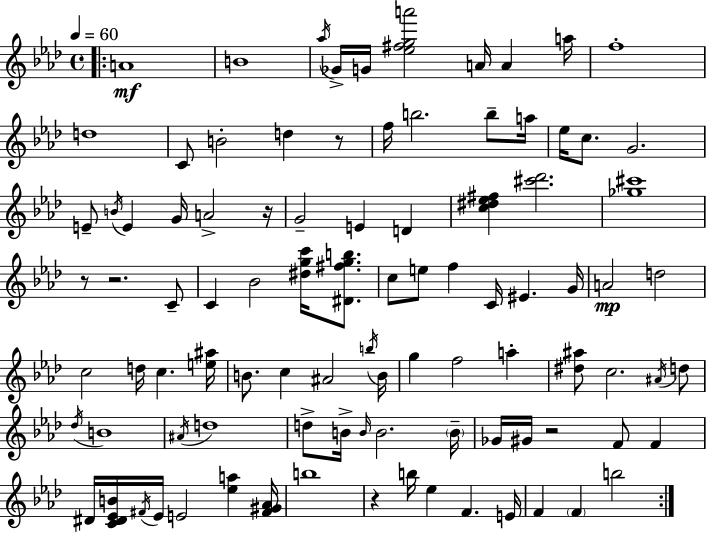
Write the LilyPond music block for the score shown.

{
  \clef treble
  \time 4/4
  \defaultTimeSignature
  \key f \minor
  \tempo 4 = 60
  \repeat volta 2 { \bar ".|:" a'1\mf | b'1 | \acciaccatura { aes''16 } ges'16-> g'16 <ees'' fis'' g'' a'''>2 a'16 a'4 a''16 | f''1-. | \break d''1 | c'8 b'2-. d''4 r8 | f''16 b''2. b''8-- a''16 | ees''16 c''8. g'2. | \break e'8-- \acciaccatura { b'16 } e'4 g'16 a'2-> r16 | g'2-- e'4 d'4 | <c'' dis'' ees'' fis''>4 <cis''' des'''>2. | <ges'' cis'''>1 | \break r8 r2. c'8-- | c'4 bes'2 <dis'' g'' c'''>16 <dis' fis'' g'' b''>8. | c''8 e''8 f''4 c'16 eis'4. g'16 | a'2\mp d''2 | \break c''2 d''16 c''4. <e'' ais''>16 | b'8. c''4 ais'2 \acciaccatura { b''16 } b'16 | g''4 f''2 a''4-. | <dis'' ais''>8 c''2. \acciaccatura { ais'16 } d''8 | \break \acciaccatura { des''16 } b'1 | \acciaccatura { ais'16 } d''1 | d''8-> b'16-> \grace { b'16 } b'2. \parenthesize b'16-- | ges'16 gis'16 r2 f'8 f'4 | \break dis'16 <c' dis' ees' b'>16 \acciaccatura { fis'16 } ees'16 e'2 <ees'' a''>4 <fis' gis' aes'>16 | b''1 | r4 b''16 ees''4 f'4. e'16 | f'4 \parenthesize f'4 b''2 | \break }
}